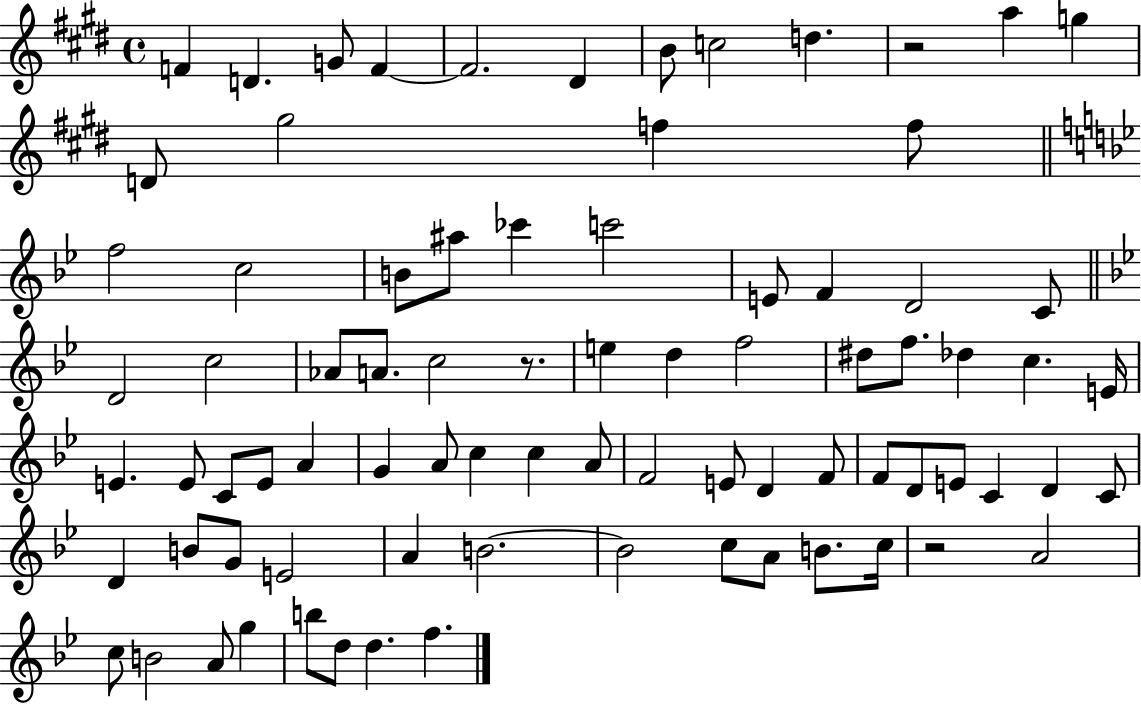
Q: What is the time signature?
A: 4/4